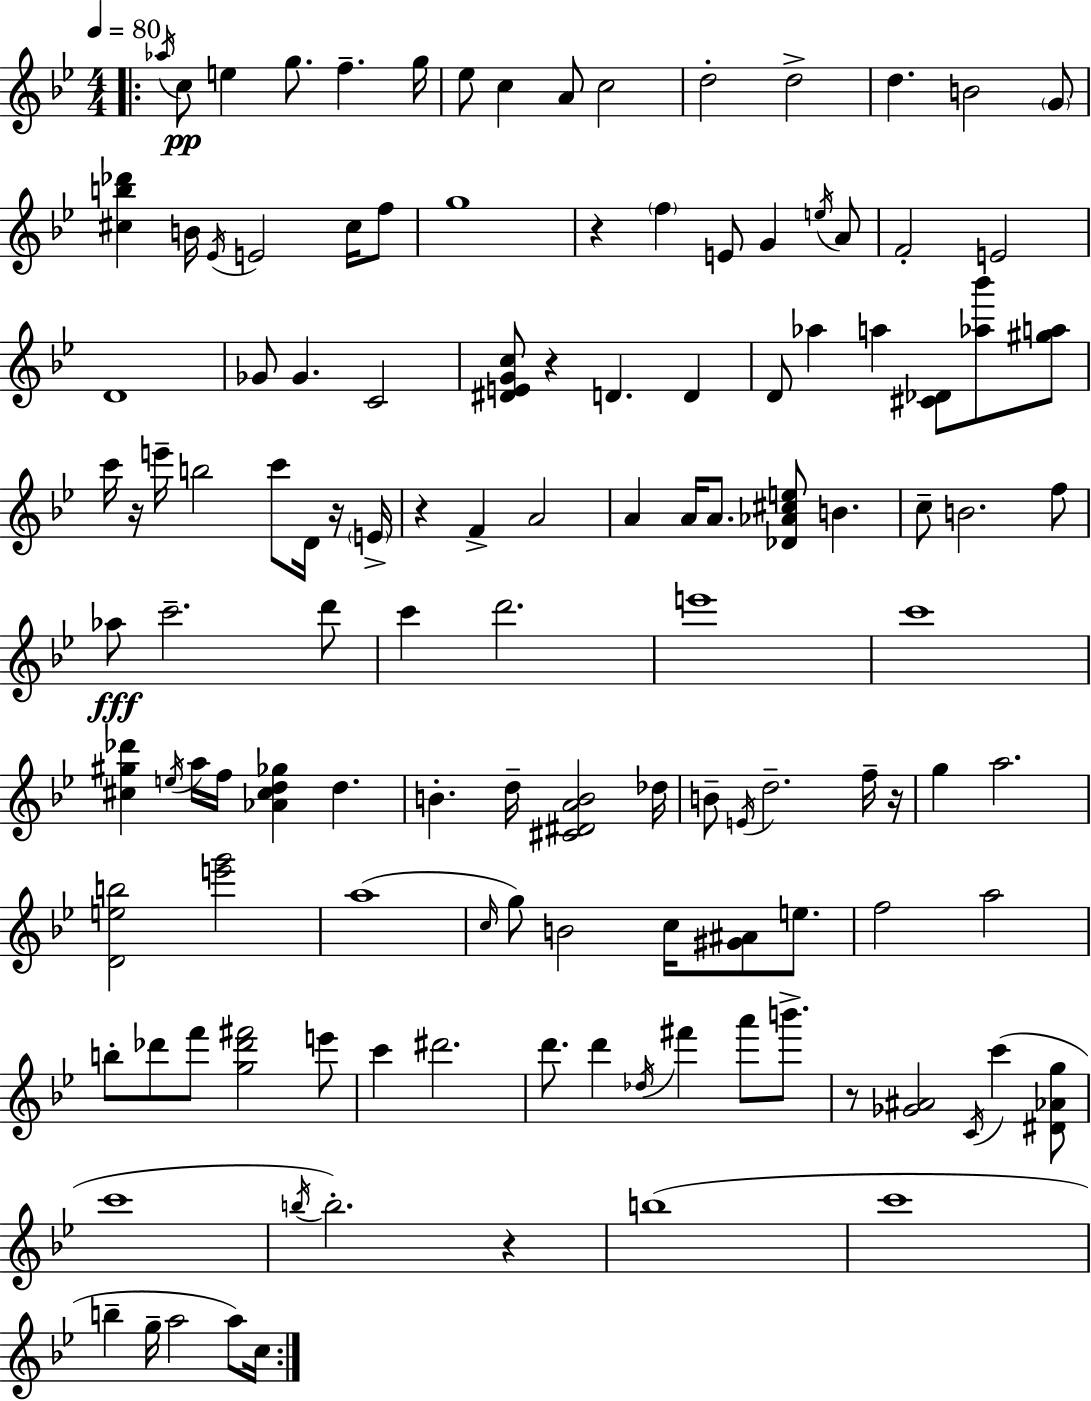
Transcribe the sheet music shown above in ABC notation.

X:1
T:
M:4/4
L:1/8
Q:1/4=80
K:Gm
|: {/_a/2} !pp!c =e2 g3/2 !tenuto!f3 g/2 | e c2 A c4 | .d4 !accent!d4 | d3 =B4 G |
[^c=b_d']2 =B/2 {/E/2} =E4 ^c/2 f | g8 | z2 f2 =E G2 {/=e/2} A | .F4 =E4 |
D8 | _G _G3 C4 | [^D=EGc] z2 =D3 =D2 | D _a2 =a2 [^C_D] [_ab'] [^g=a] |
c'/2 z/2 !tenuto!=e'/2 =b4 c' D/2 z/2 !accent!=E/2 | z2 !accent!F2 A4 | A2 A/2 A3/2 [_D_A^c=e] =B3 | !tenuto!c =B6 f |
!fff!_a !tenuto!c'6 d' | c'2 d'6 | =e'8 | c'8 |
[^c^g_d']2 {/=e/2} a/2 f/2 [_A^c=d_g]2 =d3 | .=B3 !tenuto!d/2 [^C^DA=B]4 _d/2 | !tenuto!=B {/=E/2} !tenuto!d6 !tenuto!f/2 z/2 | g2 a6 |
[D=e=b]4 [=e'g']4 | (a8 | {c/2} g) =B4 c/2 [^G^A] =e3/2 | f4 a4 |
.=b _d' f' [g_d'^f']4 =e' | c'2 ^d'6 | d'3/2 d'2 {/_d/2} ^f'2 a' !accent!=b'3/2 | z [_G^A]4 {/C/2} (c'2 [^D_A=g] |
c'8 | {/=b/2} .=b6) z2 | (=b8 | c'8 |
!tenuto!=b2 !tenuto!g/2 a4 a) c/2 :|